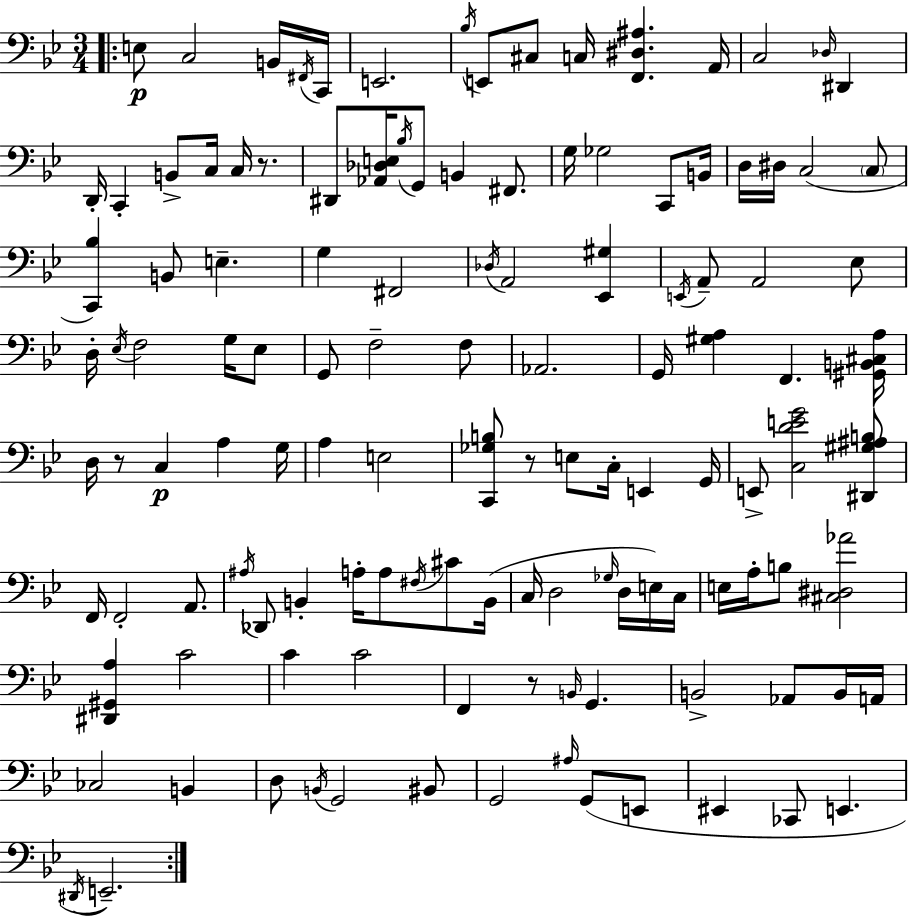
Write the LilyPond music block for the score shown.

{
  \clef bass
  \numericTimeSignature
  \time 3/4
  \key g \minor
  \repeat volta 2 { \bar ".|:" e8\p c2 b,16 \acciaccatura { fis,16 } c,16 | e,2. | \acciaccatura { bes16 } e,8 cis8 c16 <f, dis ais>4. a,16 | c2 \grace { des16 } dis,4 | \break d,16-. c,4-. b,8-> c16 c16 r8. | dis,8 <aes, des e>16 \acciaccatura { bes16 } g,8 b,4 fis,8. | g16 ges2 c,8 b,16 | d16 dis16 c2( \parenthesize c8 | \break <c, bes>4) b,8 e4.-- | g4 fis,2 | \acciaccatura { des16 } a,2 <ees, gis>4 | \acciaccatura { e,16 } a,8-- a,2 ees8 | \break d16-. \acciaccatura { ees16 } f2 g16 ees8 | g,8 f2-- f8 | aes,2. | g,16 <gis a>4 f,4. <gis, b, cis a>16 | \break d16 r8 c4\p a4 g16 | a4 e2 | <c, ges b>8 r8 e8 c16-. e,4 g,16 | e,8-> <c d' e' g'>2 <dis, gis ais b>8 | \break f,16 f,2-. a,8. | \acciaccatura { ais16 } des,8 b,4-. a16-. a8 \acciaccatura { fis16 } cis'8 b,16( | c16 d2 \grace { ges16 } d16 e16) c16 | e16 a16-. b8 <cis dis aes'>2 | \break <dis, gis, a>4 c'2 | c'4 c'2 | f,4 r8 \grace { b,16 } g,4. | b,2-> aes,8 b,16 a,16 | \break ces2 b,4 | d8 \acciaccatura { b,16 } g,2 bis,8 | g,2 \grace { ais16 } g,8( e,8 | eis,4 ces,8 e,4. | \break \acciaccatura { dis,16 }) e,2.-- | }
}